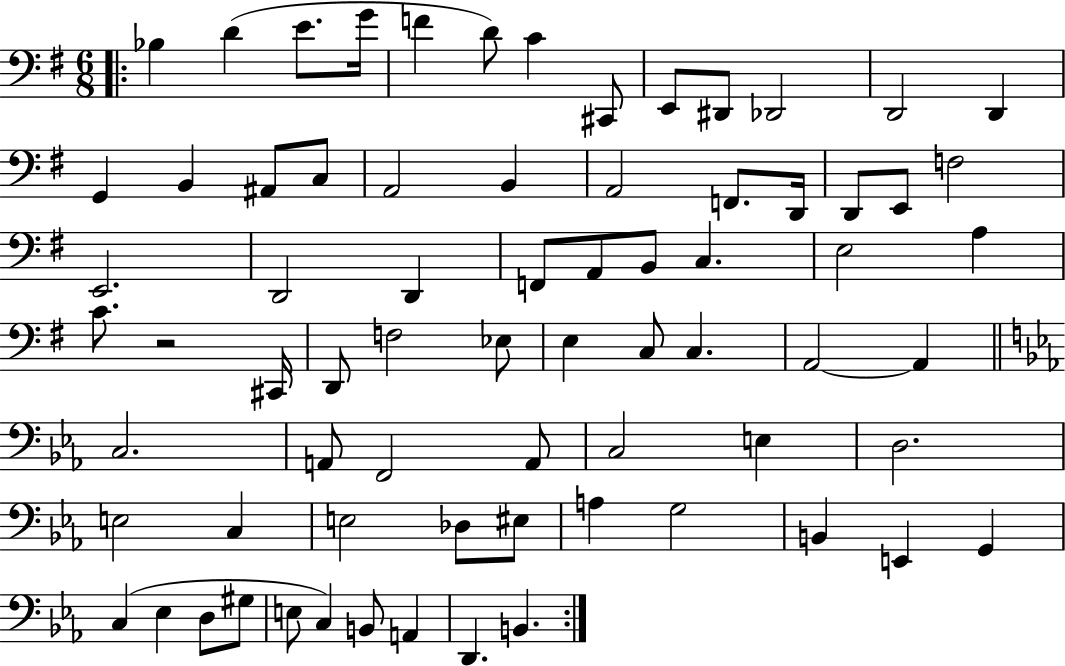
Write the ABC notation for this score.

X:1
T:
M:6/8
L:1/8
K:G clef=bass
|: _B,2 (D2 E3/2 G/2 | =F2 D) C2 ^C,, | E,, ^D,, _D,,4 | D,,4 D,,2 |
G,,2 B,,2 ^A,, C, | A,,4 B,,2 | A,,4 =F,,3/2 D,,/2 | D,, E,, =F,4 |
E,,6 | D,,4 D,,2 | =F,, A,, B,, C,3 | E,4 A,2 |
C3/2 z4 ^C,,/2 | D,, =F,4 _E, | E,2 C, C,3 | A,,4- A,,2 ||
K:Cm clef=bass
C,6 | =A,, F,,4 =A,, | C,4 =E,2 | D,6 |
=E,4 C,2 | =E,4 _D, ^E, | =A,2 G,4 | =B,,2 =E,,2 G,,2 |
(C,2 E,2 D, ^G, | =E, C,2) =B,, =A,,2 | D,,3 =B,,3 :|